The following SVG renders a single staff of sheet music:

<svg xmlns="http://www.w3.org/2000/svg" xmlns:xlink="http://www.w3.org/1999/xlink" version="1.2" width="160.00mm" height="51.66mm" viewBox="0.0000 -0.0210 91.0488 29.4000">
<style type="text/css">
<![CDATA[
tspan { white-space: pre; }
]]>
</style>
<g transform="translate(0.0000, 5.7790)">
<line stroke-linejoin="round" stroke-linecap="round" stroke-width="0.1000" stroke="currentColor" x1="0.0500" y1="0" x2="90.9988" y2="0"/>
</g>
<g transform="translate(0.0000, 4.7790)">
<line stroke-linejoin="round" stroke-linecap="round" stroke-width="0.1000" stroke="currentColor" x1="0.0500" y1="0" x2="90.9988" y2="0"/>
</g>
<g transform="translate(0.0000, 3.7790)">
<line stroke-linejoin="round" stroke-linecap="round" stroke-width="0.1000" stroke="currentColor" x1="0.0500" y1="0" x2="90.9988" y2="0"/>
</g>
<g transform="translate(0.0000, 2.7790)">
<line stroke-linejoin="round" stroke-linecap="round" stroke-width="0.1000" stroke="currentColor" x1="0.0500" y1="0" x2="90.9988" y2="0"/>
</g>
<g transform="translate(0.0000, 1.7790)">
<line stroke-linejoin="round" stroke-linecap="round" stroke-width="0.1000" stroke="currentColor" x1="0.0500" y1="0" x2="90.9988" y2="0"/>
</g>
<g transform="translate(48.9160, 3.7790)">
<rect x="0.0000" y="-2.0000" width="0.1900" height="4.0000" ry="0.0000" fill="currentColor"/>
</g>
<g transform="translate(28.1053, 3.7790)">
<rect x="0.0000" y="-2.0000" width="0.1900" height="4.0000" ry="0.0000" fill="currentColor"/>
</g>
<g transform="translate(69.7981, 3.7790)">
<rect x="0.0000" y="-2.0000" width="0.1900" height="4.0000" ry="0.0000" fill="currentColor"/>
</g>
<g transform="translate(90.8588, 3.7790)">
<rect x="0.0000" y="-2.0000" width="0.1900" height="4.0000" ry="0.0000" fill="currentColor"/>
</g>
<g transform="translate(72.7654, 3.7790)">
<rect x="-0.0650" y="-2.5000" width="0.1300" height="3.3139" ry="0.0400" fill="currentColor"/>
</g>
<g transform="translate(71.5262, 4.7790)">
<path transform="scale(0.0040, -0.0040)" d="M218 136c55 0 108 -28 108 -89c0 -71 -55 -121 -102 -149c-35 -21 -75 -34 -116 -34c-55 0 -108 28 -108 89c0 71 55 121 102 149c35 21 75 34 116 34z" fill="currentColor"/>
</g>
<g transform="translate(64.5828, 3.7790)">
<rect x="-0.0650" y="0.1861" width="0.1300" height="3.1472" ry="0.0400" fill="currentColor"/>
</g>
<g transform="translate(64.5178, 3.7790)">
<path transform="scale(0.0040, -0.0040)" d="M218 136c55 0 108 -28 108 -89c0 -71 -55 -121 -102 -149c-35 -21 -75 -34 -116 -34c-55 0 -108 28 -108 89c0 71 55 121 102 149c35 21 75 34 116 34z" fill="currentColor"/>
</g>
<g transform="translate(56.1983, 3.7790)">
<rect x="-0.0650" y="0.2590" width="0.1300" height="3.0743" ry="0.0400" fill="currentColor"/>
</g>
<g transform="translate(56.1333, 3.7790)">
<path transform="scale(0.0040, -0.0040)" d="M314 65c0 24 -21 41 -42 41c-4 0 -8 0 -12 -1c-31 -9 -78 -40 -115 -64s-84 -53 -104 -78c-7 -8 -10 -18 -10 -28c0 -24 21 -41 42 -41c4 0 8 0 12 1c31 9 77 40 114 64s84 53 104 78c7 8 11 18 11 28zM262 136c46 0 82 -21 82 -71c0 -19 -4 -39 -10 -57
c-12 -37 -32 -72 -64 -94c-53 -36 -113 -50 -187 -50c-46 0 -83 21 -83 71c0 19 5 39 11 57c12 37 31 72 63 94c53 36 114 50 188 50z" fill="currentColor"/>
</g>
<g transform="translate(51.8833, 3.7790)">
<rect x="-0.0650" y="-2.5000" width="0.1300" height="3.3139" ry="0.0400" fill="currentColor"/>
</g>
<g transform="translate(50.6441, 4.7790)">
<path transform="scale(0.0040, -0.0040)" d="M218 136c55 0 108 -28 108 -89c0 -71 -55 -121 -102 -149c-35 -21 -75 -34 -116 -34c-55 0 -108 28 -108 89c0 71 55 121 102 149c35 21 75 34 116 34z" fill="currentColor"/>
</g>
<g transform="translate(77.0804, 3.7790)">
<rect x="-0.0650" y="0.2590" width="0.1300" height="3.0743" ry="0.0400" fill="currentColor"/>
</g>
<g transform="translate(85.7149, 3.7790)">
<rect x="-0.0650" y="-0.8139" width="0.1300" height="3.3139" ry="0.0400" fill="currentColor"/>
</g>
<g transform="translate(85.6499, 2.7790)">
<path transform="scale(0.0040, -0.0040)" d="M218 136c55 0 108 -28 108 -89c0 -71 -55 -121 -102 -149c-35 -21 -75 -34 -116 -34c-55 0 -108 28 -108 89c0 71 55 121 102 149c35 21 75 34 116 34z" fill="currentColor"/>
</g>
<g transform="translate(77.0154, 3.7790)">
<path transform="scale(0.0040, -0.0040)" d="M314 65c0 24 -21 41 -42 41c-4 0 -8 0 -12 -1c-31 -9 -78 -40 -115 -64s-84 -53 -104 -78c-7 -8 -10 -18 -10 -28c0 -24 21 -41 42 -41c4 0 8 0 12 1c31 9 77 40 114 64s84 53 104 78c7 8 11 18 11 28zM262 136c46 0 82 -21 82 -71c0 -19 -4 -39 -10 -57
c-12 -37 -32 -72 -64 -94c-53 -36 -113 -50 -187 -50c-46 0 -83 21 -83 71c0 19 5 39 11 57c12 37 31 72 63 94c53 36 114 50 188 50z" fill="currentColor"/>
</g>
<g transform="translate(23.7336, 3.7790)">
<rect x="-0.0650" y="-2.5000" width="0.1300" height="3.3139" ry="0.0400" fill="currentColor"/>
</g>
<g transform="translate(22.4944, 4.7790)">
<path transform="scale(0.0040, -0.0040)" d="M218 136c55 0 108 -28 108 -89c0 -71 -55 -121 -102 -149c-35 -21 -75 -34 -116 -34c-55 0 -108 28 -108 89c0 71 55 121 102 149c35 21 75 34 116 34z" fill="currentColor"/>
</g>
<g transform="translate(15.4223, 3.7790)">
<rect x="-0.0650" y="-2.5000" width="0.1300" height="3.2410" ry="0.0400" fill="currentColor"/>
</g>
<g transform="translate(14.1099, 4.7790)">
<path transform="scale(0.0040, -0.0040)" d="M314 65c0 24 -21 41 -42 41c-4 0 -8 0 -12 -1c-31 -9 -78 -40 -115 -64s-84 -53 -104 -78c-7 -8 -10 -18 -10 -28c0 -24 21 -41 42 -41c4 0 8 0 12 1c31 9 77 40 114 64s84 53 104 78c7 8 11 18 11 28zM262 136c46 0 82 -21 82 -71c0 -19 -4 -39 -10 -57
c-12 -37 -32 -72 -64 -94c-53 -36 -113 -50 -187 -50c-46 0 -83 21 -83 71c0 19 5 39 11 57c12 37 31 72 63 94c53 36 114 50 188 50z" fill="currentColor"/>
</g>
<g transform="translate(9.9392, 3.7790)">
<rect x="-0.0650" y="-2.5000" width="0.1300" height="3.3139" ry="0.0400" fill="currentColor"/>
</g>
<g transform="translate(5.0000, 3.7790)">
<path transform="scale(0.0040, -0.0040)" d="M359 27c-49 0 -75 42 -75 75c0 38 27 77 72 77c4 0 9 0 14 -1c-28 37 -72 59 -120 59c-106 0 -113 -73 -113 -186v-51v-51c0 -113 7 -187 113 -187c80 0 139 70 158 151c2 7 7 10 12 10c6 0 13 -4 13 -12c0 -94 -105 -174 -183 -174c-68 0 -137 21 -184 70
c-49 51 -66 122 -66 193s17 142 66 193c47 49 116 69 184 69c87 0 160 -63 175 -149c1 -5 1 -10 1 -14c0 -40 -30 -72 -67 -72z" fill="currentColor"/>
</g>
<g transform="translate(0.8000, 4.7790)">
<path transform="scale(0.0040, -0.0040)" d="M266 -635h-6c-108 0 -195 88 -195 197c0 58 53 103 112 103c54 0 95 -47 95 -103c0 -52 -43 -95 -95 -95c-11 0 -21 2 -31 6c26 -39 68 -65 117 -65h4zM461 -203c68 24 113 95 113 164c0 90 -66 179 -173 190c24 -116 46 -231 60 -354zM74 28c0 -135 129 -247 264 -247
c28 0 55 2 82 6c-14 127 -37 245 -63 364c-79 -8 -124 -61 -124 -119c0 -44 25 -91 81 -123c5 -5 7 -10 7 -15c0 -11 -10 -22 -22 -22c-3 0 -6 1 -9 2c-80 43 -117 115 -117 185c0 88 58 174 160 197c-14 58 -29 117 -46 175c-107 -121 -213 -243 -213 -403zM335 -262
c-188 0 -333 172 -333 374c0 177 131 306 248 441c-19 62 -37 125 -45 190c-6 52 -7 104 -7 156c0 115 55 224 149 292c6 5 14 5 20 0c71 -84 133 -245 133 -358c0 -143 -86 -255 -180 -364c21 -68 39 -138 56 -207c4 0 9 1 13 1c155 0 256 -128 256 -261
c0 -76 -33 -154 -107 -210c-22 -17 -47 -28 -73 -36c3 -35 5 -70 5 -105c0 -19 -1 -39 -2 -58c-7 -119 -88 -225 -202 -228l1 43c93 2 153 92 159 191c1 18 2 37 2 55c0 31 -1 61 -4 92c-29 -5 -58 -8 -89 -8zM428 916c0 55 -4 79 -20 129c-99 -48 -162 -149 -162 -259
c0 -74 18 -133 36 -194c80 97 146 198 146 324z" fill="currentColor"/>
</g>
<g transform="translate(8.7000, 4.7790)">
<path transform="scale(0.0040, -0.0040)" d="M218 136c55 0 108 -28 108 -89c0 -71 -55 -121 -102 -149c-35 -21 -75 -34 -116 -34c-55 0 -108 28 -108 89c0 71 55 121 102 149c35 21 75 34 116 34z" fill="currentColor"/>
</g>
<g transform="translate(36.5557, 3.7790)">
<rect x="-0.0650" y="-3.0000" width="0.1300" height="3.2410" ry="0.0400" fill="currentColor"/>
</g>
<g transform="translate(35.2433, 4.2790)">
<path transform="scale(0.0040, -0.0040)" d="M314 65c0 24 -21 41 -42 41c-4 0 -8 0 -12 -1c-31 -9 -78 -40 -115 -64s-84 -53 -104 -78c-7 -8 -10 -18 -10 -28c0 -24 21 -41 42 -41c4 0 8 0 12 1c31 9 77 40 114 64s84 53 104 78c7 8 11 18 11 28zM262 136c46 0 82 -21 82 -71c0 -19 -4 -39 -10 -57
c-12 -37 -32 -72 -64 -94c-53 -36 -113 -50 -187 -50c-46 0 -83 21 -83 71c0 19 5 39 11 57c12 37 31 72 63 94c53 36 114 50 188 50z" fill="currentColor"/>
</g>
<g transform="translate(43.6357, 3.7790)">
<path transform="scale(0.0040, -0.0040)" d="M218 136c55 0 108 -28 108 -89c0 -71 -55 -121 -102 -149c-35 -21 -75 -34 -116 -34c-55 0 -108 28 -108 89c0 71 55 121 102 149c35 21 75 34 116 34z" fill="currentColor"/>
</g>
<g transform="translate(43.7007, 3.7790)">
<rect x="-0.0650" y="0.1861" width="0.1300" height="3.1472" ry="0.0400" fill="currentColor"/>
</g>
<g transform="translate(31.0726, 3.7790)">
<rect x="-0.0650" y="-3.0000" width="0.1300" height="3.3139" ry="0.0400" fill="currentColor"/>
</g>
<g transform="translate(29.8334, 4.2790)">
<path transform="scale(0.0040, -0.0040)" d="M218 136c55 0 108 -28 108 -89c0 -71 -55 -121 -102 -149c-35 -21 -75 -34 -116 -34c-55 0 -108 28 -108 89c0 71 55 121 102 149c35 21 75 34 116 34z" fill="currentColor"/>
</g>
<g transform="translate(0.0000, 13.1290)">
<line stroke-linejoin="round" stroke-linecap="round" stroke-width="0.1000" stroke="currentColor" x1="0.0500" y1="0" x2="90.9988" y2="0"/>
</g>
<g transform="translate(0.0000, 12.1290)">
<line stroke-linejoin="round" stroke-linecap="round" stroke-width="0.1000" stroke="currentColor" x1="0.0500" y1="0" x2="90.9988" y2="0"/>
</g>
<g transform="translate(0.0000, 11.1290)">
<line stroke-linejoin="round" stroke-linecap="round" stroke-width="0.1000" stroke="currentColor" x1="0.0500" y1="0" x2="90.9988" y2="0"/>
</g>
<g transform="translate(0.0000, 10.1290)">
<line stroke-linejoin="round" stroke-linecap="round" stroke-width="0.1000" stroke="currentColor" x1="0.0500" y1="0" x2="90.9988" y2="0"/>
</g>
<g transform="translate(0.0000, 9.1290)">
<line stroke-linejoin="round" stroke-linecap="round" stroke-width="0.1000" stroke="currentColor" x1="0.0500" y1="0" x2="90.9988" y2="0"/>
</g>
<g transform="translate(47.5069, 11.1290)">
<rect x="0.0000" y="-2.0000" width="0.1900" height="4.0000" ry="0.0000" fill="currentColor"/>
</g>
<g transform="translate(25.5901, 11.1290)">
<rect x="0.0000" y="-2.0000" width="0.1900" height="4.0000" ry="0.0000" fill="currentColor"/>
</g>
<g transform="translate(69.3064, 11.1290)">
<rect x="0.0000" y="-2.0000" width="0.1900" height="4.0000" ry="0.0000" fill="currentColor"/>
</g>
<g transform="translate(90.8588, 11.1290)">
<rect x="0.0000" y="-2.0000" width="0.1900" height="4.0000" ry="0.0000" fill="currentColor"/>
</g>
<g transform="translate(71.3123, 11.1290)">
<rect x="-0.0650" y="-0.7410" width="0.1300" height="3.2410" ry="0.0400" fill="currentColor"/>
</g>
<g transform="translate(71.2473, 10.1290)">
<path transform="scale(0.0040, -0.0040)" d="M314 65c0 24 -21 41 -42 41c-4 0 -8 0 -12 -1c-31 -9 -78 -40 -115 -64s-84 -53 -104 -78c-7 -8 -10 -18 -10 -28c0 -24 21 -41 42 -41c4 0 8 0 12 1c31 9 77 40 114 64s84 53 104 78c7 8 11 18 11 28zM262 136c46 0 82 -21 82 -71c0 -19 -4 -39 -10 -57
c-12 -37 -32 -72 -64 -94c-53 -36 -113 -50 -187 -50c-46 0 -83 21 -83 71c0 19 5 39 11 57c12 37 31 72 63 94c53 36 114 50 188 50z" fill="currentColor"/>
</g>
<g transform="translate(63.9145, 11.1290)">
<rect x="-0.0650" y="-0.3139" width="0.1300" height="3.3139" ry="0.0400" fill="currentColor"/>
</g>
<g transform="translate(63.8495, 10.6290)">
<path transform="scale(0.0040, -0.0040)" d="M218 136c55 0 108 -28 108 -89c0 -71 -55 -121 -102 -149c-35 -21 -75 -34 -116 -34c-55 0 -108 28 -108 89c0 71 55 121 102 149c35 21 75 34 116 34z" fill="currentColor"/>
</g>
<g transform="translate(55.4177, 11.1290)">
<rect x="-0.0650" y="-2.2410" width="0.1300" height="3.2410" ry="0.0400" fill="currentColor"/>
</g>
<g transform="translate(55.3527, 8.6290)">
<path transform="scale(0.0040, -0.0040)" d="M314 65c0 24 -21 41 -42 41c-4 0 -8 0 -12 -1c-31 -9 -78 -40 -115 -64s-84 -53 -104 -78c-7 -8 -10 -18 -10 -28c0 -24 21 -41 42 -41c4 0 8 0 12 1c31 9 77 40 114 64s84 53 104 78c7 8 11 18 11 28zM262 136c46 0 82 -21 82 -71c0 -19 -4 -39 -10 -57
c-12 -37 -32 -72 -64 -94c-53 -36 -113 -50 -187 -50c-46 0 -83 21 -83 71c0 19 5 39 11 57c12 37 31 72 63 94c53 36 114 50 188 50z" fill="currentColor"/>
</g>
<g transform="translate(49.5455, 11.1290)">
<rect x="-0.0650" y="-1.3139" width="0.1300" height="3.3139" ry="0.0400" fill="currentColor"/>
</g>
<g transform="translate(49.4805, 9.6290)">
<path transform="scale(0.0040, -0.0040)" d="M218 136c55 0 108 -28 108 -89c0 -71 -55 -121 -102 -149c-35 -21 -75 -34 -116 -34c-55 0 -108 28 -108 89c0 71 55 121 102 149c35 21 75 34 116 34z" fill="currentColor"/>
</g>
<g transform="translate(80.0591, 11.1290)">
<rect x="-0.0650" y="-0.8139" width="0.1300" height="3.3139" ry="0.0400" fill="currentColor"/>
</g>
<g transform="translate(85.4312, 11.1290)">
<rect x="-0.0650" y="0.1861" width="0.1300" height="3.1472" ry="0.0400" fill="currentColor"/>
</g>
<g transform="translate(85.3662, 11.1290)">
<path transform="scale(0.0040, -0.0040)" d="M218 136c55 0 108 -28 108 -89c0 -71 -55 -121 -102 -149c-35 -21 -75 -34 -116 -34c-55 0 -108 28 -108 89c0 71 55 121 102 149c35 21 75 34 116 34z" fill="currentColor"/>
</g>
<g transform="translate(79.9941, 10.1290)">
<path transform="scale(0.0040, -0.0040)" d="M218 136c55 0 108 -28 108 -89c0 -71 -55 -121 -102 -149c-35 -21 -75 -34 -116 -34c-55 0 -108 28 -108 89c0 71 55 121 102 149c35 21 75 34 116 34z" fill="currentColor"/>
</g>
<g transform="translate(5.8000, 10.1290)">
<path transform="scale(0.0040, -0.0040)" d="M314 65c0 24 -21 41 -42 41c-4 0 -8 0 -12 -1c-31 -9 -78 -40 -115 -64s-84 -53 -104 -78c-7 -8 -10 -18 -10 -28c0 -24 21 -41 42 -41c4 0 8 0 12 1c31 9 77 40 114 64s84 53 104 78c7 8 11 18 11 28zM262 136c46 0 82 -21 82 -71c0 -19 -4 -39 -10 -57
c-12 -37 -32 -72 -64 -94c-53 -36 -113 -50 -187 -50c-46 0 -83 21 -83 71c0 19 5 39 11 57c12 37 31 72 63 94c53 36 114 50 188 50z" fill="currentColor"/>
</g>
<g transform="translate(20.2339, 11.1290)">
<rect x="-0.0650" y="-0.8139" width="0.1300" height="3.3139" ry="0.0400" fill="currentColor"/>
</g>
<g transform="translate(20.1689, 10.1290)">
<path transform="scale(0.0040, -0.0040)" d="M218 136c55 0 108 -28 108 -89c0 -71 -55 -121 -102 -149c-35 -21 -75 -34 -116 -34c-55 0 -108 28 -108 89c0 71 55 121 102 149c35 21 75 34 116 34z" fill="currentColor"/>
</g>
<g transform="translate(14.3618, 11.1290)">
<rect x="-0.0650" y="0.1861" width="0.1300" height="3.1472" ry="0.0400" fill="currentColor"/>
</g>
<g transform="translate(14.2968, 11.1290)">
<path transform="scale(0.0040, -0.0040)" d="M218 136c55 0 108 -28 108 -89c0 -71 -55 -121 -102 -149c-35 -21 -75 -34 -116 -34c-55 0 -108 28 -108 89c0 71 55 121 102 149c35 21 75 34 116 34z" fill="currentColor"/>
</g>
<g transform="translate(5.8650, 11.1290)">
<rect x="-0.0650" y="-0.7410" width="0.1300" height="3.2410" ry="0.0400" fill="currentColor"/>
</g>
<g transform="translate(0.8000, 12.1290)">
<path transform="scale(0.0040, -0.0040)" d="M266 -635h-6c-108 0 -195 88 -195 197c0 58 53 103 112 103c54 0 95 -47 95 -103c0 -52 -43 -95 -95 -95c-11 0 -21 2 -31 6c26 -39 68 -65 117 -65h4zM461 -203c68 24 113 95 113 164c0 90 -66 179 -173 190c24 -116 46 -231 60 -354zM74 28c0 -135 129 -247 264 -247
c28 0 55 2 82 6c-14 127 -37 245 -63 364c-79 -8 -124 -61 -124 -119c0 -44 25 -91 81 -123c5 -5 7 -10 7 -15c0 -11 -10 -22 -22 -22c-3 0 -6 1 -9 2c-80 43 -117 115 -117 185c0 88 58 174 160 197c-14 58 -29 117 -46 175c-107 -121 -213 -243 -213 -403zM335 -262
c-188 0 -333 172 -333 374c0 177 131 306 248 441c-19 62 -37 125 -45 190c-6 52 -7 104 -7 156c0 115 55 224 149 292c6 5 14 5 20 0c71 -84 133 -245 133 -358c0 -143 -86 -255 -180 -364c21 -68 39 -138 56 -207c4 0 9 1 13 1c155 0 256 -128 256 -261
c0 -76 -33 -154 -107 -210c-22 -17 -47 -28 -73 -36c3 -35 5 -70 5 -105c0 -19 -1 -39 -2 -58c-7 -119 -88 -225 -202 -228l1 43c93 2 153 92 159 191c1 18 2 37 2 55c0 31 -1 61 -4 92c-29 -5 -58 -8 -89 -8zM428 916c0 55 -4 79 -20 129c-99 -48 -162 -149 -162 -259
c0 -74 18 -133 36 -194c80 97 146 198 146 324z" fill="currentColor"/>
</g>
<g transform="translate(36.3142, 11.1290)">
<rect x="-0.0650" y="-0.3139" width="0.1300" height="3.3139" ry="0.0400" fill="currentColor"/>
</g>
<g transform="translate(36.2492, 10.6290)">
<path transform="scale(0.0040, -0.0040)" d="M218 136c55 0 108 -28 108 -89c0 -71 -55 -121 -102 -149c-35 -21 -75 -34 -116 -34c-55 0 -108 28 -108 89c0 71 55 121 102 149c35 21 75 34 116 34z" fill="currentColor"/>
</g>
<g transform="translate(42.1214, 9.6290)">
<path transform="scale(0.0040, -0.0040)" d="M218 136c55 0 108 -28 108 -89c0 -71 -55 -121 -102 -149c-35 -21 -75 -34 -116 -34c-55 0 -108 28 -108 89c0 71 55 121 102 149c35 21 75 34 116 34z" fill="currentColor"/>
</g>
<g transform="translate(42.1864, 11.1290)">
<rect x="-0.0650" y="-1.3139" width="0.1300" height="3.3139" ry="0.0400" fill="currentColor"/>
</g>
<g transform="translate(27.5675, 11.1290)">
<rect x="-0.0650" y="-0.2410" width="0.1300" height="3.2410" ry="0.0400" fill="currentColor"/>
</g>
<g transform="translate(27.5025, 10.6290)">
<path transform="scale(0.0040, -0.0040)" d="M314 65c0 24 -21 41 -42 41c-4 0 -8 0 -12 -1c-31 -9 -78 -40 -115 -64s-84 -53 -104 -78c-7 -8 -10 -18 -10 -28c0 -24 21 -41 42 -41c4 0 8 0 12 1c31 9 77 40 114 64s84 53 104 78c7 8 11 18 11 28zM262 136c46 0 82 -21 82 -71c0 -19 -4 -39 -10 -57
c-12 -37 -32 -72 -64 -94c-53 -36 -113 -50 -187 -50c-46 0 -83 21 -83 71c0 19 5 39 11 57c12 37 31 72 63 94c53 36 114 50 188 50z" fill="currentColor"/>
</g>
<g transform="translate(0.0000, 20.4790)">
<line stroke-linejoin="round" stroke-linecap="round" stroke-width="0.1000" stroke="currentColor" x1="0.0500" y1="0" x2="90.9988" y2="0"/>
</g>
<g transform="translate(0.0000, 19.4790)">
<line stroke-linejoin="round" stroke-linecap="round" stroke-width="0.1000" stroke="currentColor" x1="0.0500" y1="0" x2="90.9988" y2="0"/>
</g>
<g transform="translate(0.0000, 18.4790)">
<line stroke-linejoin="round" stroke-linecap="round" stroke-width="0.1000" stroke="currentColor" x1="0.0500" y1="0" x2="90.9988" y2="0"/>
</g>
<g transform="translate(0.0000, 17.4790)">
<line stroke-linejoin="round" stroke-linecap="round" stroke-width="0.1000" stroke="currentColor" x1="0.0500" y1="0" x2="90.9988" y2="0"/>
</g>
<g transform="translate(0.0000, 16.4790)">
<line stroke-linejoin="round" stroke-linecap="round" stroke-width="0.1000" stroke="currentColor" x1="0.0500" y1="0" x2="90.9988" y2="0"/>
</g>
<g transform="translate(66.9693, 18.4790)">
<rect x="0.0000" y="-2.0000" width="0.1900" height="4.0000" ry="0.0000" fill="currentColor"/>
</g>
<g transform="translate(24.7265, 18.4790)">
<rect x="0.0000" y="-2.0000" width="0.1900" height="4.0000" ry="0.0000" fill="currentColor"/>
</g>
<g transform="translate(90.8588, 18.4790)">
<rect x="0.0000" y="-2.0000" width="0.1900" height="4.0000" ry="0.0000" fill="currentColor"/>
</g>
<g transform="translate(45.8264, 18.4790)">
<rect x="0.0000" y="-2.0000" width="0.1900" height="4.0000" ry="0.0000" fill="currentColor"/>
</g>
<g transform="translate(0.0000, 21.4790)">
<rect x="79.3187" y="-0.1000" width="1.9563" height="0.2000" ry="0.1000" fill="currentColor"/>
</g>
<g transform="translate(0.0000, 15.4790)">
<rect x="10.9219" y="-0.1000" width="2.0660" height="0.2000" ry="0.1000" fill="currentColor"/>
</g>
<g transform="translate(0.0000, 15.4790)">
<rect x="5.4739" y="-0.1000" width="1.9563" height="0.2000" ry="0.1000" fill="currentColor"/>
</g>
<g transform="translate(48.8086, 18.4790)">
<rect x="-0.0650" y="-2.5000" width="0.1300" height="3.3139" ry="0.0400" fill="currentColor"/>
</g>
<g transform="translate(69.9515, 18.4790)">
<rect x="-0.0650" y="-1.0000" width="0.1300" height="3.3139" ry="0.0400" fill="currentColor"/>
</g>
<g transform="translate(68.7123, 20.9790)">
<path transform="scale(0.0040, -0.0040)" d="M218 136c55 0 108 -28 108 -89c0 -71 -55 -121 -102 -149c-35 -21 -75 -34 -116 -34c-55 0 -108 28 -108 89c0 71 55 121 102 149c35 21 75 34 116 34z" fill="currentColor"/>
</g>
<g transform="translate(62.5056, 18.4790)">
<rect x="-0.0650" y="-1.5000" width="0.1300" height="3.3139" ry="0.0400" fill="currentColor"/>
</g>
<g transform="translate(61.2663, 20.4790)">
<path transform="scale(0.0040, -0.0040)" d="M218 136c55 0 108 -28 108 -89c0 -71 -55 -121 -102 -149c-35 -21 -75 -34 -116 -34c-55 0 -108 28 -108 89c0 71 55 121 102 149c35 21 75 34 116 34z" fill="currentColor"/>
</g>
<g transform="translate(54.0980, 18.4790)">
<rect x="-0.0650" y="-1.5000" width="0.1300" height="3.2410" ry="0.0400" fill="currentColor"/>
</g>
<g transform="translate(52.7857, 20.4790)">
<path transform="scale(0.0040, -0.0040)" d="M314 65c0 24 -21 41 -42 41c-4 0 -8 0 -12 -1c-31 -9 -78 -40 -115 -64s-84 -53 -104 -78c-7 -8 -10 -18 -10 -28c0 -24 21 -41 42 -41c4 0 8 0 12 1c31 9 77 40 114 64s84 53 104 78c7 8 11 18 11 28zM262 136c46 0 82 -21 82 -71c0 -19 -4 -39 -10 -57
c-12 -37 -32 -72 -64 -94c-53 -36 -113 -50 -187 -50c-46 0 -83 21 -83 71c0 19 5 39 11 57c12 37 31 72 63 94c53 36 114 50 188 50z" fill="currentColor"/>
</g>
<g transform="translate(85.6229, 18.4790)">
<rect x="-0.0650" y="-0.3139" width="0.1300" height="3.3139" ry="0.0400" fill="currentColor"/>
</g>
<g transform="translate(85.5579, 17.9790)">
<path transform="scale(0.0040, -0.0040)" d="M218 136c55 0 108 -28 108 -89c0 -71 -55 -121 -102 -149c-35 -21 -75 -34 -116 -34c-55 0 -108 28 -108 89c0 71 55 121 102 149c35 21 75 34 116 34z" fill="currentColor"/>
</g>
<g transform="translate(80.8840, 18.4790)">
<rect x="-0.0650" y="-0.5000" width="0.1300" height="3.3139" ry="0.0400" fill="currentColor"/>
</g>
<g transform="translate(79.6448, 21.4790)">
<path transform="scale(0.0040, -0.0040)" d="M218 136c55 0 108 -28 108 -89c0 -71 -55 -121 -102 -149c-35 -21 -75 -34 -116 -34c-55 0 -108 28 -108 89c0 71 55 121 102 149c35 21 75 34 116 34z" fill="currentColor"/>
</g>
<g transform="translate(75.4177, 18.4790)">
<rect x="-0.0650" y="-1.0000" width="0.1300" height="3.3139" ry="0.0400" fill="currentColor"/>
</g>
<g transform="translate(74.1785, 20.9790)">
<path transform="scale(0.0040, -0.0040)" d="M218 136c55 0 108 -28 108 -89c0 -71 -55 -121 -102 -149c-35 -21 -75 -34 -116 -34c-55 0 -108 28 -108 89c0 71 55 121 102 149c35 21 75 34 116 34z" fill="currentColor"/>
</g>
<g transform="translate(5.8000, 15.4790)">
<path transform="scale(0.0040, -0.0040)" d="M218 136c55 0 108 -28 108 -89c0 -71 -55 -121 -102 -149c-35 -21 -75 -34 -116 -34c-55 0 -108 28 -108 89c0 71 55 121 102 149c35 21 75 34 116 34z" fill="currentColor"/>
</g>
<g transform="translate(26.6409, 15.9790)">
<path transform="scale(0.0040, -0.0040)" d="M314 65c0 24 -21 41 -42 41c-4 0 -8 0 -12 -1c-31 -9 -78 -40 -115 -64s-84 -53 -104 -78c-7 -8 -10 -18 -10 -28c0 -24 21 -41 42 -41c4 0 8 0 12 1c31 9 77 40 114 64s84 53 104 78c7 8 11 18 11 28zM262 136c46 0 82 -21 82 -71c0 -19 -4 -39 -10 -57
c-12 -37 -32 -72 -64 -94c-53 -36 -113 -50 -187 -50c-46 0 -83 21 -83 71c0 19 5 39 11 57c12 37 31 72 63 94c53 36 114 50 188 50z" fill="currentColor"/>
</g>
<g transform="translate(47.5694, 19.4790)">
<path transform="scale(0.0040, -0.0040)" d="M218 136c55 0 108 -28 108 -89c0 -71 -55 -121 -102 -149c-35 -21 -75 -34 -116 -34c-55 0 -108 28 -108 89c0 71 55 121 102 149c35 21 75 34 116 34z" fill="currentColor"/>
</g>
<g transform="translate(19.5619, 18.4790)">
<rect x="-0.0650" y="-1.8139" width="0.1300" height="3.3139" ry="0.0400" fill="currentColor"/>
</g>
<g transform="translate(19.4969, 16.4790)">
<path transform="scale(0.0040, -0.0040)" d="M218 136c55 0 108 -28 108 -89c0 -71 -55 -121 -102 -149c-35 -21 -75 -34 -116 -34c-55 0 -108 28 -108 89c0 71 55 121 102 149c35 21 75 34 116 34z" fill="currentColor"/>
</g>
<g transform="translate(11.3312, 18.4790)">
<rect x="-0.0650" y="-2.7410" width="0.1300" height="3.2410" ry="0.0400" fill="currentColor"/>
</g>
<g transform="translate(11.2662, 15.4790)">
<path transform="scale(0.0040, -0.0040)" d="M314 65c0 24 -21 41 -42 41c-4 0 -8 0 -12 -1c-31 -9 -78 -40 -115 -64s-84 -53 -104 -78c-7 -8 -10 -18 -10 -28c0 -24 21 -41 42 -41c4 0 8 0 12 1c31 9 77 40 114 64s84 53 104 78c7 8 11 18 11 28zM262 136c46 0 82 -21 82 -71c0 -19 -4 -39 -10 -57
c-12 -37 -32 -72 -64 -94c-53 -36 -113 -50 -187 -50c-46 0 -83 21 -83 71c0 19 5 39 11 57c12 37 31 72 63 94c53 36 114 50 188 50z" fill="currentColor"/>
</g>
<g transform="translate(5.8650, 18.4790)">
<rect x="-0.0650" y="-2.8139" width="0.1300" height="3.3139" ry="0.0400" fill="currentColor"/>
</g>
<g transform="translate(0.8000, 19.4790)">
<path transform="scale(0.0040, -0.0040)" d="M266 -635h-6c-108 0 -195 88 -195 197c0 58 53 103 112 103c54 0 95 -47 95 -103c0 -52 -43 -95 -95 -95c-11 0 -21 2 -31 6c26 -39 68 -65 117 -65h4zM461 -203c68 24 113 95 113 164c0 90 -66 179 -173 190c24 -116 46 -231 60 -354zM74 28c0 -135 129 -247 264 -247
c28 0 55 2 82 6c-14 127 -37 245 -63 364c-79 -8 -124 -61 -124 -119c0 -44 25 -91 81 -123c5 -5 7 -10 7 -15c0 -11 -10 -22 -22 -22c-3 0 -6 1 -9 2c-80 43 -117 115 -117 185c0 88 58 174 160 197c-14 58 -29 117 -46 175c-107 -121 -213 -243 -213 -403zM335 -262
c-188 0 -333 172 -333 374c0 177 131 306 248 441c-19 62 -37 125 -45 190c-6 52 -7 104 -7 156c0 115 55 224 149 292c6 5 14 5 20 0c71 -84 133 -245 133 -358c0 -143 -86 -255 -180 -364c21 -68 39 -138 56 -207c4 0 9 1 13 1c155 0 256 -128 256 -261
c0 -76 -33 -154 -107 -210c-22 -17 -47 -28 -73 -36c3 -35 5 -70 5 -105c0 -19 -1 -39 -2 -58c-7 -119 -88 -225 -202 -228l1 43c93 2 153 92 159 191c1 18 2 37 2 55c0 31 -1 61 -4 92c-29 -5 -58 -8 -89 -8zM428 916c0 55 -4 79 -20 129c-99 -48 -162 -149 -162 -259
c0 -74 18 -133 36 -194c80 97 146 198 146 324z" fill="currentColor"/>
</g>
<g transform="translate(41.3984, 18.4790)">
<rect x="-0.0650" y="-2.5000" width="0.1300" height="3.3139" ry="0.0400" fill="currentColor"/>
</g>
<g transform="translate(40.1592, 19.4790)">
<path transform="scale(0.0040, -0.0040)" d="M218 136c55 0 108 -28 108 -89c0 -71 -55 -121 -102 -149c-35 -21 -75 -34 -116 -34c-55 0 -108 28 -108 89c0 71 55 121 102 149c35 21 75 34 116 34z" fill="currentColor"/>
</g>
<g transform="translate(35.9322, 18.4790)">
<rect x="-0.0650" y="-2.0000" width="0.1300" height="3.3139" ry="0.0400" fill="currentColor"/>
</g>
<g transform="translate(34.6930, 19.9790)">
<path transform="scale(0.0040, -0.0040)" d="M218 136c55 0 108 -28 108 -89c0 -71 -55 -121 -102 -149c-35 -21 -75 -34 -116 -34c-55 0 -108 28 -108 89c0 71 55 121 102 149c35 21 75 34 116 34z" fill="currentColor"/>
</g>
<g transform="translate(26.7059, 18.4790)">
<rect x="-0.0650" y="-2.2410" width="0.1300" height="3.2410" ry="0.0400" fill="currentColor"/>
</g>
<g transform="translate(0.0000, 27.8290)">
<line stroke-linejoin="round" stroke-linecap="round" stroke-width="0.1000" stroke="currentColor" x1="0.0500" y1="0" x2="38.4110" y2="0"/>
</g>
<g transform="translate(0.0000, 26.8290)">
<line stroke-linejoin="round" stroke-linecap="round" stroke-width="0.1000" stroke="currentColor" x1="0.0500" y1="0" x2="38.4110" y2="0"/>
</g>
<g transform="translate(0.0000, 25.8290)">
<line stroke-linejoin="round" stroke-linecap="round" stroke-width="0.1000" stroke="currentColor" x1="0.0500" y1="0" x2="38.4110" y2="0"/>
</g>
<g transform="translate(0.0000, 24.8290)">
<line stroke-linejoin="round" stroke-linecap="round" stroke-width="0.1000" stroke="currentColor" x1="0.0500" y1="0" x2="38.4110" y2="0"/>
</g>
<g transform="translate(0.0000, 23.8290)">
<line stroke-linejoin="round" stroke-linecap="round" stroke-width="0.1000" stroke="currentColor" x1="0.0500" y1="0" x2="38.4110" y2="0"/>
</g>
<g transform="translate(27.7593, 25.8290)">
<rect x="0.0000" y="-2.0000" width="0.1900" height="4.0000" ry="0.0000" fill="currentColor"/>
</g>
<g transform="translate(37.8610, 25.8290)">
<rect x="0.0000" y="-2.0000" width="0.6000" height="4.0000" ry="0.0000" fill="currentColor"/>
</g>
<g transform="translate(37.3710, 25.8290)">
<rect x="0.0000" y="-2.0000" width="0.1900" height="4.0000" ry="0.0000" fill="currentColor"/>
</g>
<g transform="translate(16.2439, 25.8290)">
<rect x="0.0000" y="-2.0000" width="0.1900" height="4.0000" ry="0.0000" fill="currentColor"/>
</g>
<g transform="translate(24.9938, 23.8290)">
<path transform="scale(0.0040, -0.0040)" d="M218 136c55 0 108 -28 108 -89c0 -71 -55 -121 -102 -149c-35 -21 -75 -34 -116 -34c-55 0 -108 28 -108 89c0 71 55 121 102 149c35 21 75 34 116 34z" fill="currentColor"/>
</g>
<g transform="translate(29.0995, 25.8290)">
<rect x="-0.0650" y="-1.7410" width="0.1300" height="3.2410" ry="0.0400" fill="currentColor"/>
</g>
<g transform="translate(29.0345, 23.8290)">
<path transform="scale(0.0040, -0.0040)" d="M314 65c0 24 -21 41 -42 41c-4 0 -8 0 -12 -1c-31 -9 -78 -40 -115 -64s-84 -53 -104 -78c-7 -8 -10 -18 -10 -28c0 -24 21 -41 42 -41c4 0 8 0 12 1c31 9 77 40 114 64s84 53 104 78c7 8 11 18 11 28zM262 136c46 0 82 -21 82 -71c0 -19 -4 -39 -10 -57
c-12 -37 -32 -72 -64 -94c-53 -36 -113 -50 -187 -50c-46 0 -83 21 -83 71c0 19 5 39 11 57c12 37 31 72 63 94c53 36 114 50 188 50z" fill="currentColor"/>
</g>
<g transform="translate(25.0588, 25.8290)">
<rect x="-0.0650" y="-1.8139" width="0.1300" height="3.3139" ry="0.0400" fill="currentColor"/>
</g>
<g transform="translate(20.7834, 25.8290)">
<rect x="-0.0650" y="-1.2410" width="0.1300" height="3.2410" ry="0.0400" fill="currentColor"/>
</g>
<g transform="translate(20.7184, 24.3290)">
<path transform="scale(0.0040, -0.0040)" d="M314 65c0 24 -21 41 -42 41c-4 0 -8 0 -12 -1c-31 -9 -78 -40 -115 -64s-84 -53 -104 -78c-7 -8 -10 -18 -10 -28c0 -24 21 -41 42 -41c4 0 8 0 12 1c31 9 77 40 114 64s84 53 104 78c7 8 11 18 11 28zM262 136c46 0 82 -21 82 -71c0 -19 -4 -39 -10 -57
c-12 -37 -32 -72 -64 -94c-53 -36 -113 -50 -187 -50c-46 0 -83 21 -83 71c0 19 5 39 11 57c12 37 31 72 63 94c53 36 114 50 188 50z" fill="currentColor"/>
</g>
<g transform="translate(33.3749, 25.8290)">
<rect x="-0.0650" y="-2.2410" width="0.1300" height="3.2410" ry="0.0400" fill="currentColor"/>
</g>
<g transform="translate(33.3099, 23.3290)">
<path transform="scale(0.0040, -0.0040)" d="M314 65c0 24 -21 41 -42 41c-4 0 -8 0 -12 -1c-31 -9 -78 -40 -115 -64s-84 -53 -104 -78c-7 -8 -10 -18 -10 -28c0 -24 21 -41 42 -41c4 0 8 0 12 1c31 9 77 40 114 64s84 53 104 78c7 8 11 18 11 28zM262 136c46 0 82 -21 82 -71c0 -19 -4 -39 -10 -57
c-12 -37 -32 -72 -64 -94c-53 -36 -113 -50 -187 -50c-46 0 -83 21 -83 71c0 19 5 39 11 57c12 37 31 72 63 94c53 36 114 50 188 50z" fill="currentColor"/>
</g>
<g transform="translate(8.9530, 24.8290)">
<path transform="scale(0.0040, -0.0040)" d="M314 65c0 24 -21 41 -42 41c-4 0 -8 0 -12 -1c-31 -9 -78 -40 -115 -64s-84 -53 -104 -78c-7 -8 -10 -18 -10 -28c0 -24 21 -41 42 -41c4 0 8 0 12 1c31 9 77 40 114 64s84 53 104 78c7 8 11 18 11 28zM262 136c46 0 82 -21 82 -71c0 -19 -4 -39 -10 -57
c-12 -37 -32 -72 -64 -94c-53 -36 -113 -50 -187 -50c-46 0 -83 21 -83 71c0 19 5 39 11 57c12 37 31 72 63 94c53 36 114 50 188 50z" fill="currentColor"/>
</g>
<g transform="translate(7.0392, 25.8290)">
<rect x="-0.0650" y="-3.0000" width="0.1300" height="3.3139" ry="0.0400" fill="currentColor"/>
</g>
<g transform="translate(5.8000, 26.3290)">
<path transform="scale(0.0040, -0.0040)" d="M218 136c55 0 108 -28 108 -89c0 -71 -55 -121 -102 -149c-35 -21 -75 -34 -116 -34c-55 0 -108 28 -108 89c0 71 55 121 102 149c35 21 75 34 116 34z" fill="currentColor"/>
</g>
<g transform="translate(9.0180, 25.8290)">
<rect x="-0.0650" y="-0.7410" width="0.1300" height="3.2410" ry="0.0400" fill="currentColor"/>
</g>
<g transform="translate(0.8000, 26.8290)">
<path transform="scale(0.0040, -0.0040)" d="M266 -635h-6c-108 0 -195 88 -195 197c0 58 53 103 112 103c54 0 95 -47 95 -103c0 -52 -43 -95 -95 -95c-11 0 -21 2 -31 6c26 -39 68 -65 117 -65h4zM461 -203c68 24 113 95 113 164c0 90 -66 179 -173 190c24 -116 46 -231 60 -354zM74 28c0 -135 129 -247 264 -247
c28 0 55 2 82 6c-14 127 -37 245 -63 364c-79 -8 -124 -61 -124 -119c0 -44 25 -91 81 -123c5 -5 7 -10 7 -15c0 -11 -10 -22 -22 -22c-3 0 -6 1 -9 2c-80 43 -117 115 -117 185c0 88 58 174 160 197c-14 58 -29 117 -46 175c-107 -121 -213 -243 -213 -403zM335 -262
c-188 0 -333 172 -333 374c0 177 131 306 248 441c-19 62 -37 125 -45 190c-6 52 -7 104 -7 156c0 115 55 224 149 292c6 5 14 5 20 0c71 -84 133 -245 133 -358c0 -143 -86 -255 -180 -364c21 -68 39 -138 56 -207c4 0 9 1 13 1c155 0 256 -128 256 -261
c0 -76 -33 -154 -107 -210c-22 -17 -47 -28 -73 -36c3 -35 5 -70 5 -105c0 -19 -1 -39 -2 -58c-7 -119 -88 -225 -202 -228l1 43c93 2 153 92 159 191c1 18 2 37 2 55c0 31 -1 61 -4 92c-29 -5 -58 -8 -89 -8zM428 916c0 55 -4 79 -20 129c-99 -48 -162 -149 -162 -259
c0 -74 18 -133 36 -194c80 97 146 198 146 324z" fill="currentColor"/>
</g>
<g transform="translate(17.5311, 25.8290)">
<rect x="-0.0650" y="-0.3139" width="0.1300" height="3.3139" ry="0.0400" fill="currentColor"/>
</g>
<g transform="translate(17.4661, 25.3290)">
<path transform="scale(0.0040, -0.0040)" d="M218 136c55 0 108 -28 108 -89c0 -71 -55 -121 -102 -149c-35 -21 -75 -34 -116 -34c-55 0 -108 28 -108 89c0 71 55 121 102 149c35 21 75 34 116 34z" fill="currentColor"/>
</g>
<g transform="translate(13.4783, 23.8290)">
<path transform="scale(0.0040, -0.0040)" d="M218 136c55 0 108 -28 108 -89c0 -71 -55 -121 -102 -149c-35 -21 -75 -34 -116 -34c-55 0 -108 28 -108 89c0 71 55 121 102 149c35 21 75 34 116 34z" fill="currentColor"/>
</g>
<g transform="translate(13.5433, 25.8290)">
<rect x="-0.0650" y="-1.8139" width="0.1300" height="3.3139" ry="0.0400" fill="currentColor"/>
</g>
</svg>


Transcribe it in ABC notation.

X:1
T:
M:C
L:1/8
K:C
G2 G4 G2 | A2 A4 B2 | G2 B4 B2 | G2 B4 d2 |
d4 B2 d2 | c4 c2 e2 | e2 g4 c2 | d4 d2 B2 |
a2 a4 f2 | g4 F2 G2 | G2 E4 E2 | D2 D2 C2 c2 |
A2 d4 f2 | c2 e4 f2 | f4 g4 |]